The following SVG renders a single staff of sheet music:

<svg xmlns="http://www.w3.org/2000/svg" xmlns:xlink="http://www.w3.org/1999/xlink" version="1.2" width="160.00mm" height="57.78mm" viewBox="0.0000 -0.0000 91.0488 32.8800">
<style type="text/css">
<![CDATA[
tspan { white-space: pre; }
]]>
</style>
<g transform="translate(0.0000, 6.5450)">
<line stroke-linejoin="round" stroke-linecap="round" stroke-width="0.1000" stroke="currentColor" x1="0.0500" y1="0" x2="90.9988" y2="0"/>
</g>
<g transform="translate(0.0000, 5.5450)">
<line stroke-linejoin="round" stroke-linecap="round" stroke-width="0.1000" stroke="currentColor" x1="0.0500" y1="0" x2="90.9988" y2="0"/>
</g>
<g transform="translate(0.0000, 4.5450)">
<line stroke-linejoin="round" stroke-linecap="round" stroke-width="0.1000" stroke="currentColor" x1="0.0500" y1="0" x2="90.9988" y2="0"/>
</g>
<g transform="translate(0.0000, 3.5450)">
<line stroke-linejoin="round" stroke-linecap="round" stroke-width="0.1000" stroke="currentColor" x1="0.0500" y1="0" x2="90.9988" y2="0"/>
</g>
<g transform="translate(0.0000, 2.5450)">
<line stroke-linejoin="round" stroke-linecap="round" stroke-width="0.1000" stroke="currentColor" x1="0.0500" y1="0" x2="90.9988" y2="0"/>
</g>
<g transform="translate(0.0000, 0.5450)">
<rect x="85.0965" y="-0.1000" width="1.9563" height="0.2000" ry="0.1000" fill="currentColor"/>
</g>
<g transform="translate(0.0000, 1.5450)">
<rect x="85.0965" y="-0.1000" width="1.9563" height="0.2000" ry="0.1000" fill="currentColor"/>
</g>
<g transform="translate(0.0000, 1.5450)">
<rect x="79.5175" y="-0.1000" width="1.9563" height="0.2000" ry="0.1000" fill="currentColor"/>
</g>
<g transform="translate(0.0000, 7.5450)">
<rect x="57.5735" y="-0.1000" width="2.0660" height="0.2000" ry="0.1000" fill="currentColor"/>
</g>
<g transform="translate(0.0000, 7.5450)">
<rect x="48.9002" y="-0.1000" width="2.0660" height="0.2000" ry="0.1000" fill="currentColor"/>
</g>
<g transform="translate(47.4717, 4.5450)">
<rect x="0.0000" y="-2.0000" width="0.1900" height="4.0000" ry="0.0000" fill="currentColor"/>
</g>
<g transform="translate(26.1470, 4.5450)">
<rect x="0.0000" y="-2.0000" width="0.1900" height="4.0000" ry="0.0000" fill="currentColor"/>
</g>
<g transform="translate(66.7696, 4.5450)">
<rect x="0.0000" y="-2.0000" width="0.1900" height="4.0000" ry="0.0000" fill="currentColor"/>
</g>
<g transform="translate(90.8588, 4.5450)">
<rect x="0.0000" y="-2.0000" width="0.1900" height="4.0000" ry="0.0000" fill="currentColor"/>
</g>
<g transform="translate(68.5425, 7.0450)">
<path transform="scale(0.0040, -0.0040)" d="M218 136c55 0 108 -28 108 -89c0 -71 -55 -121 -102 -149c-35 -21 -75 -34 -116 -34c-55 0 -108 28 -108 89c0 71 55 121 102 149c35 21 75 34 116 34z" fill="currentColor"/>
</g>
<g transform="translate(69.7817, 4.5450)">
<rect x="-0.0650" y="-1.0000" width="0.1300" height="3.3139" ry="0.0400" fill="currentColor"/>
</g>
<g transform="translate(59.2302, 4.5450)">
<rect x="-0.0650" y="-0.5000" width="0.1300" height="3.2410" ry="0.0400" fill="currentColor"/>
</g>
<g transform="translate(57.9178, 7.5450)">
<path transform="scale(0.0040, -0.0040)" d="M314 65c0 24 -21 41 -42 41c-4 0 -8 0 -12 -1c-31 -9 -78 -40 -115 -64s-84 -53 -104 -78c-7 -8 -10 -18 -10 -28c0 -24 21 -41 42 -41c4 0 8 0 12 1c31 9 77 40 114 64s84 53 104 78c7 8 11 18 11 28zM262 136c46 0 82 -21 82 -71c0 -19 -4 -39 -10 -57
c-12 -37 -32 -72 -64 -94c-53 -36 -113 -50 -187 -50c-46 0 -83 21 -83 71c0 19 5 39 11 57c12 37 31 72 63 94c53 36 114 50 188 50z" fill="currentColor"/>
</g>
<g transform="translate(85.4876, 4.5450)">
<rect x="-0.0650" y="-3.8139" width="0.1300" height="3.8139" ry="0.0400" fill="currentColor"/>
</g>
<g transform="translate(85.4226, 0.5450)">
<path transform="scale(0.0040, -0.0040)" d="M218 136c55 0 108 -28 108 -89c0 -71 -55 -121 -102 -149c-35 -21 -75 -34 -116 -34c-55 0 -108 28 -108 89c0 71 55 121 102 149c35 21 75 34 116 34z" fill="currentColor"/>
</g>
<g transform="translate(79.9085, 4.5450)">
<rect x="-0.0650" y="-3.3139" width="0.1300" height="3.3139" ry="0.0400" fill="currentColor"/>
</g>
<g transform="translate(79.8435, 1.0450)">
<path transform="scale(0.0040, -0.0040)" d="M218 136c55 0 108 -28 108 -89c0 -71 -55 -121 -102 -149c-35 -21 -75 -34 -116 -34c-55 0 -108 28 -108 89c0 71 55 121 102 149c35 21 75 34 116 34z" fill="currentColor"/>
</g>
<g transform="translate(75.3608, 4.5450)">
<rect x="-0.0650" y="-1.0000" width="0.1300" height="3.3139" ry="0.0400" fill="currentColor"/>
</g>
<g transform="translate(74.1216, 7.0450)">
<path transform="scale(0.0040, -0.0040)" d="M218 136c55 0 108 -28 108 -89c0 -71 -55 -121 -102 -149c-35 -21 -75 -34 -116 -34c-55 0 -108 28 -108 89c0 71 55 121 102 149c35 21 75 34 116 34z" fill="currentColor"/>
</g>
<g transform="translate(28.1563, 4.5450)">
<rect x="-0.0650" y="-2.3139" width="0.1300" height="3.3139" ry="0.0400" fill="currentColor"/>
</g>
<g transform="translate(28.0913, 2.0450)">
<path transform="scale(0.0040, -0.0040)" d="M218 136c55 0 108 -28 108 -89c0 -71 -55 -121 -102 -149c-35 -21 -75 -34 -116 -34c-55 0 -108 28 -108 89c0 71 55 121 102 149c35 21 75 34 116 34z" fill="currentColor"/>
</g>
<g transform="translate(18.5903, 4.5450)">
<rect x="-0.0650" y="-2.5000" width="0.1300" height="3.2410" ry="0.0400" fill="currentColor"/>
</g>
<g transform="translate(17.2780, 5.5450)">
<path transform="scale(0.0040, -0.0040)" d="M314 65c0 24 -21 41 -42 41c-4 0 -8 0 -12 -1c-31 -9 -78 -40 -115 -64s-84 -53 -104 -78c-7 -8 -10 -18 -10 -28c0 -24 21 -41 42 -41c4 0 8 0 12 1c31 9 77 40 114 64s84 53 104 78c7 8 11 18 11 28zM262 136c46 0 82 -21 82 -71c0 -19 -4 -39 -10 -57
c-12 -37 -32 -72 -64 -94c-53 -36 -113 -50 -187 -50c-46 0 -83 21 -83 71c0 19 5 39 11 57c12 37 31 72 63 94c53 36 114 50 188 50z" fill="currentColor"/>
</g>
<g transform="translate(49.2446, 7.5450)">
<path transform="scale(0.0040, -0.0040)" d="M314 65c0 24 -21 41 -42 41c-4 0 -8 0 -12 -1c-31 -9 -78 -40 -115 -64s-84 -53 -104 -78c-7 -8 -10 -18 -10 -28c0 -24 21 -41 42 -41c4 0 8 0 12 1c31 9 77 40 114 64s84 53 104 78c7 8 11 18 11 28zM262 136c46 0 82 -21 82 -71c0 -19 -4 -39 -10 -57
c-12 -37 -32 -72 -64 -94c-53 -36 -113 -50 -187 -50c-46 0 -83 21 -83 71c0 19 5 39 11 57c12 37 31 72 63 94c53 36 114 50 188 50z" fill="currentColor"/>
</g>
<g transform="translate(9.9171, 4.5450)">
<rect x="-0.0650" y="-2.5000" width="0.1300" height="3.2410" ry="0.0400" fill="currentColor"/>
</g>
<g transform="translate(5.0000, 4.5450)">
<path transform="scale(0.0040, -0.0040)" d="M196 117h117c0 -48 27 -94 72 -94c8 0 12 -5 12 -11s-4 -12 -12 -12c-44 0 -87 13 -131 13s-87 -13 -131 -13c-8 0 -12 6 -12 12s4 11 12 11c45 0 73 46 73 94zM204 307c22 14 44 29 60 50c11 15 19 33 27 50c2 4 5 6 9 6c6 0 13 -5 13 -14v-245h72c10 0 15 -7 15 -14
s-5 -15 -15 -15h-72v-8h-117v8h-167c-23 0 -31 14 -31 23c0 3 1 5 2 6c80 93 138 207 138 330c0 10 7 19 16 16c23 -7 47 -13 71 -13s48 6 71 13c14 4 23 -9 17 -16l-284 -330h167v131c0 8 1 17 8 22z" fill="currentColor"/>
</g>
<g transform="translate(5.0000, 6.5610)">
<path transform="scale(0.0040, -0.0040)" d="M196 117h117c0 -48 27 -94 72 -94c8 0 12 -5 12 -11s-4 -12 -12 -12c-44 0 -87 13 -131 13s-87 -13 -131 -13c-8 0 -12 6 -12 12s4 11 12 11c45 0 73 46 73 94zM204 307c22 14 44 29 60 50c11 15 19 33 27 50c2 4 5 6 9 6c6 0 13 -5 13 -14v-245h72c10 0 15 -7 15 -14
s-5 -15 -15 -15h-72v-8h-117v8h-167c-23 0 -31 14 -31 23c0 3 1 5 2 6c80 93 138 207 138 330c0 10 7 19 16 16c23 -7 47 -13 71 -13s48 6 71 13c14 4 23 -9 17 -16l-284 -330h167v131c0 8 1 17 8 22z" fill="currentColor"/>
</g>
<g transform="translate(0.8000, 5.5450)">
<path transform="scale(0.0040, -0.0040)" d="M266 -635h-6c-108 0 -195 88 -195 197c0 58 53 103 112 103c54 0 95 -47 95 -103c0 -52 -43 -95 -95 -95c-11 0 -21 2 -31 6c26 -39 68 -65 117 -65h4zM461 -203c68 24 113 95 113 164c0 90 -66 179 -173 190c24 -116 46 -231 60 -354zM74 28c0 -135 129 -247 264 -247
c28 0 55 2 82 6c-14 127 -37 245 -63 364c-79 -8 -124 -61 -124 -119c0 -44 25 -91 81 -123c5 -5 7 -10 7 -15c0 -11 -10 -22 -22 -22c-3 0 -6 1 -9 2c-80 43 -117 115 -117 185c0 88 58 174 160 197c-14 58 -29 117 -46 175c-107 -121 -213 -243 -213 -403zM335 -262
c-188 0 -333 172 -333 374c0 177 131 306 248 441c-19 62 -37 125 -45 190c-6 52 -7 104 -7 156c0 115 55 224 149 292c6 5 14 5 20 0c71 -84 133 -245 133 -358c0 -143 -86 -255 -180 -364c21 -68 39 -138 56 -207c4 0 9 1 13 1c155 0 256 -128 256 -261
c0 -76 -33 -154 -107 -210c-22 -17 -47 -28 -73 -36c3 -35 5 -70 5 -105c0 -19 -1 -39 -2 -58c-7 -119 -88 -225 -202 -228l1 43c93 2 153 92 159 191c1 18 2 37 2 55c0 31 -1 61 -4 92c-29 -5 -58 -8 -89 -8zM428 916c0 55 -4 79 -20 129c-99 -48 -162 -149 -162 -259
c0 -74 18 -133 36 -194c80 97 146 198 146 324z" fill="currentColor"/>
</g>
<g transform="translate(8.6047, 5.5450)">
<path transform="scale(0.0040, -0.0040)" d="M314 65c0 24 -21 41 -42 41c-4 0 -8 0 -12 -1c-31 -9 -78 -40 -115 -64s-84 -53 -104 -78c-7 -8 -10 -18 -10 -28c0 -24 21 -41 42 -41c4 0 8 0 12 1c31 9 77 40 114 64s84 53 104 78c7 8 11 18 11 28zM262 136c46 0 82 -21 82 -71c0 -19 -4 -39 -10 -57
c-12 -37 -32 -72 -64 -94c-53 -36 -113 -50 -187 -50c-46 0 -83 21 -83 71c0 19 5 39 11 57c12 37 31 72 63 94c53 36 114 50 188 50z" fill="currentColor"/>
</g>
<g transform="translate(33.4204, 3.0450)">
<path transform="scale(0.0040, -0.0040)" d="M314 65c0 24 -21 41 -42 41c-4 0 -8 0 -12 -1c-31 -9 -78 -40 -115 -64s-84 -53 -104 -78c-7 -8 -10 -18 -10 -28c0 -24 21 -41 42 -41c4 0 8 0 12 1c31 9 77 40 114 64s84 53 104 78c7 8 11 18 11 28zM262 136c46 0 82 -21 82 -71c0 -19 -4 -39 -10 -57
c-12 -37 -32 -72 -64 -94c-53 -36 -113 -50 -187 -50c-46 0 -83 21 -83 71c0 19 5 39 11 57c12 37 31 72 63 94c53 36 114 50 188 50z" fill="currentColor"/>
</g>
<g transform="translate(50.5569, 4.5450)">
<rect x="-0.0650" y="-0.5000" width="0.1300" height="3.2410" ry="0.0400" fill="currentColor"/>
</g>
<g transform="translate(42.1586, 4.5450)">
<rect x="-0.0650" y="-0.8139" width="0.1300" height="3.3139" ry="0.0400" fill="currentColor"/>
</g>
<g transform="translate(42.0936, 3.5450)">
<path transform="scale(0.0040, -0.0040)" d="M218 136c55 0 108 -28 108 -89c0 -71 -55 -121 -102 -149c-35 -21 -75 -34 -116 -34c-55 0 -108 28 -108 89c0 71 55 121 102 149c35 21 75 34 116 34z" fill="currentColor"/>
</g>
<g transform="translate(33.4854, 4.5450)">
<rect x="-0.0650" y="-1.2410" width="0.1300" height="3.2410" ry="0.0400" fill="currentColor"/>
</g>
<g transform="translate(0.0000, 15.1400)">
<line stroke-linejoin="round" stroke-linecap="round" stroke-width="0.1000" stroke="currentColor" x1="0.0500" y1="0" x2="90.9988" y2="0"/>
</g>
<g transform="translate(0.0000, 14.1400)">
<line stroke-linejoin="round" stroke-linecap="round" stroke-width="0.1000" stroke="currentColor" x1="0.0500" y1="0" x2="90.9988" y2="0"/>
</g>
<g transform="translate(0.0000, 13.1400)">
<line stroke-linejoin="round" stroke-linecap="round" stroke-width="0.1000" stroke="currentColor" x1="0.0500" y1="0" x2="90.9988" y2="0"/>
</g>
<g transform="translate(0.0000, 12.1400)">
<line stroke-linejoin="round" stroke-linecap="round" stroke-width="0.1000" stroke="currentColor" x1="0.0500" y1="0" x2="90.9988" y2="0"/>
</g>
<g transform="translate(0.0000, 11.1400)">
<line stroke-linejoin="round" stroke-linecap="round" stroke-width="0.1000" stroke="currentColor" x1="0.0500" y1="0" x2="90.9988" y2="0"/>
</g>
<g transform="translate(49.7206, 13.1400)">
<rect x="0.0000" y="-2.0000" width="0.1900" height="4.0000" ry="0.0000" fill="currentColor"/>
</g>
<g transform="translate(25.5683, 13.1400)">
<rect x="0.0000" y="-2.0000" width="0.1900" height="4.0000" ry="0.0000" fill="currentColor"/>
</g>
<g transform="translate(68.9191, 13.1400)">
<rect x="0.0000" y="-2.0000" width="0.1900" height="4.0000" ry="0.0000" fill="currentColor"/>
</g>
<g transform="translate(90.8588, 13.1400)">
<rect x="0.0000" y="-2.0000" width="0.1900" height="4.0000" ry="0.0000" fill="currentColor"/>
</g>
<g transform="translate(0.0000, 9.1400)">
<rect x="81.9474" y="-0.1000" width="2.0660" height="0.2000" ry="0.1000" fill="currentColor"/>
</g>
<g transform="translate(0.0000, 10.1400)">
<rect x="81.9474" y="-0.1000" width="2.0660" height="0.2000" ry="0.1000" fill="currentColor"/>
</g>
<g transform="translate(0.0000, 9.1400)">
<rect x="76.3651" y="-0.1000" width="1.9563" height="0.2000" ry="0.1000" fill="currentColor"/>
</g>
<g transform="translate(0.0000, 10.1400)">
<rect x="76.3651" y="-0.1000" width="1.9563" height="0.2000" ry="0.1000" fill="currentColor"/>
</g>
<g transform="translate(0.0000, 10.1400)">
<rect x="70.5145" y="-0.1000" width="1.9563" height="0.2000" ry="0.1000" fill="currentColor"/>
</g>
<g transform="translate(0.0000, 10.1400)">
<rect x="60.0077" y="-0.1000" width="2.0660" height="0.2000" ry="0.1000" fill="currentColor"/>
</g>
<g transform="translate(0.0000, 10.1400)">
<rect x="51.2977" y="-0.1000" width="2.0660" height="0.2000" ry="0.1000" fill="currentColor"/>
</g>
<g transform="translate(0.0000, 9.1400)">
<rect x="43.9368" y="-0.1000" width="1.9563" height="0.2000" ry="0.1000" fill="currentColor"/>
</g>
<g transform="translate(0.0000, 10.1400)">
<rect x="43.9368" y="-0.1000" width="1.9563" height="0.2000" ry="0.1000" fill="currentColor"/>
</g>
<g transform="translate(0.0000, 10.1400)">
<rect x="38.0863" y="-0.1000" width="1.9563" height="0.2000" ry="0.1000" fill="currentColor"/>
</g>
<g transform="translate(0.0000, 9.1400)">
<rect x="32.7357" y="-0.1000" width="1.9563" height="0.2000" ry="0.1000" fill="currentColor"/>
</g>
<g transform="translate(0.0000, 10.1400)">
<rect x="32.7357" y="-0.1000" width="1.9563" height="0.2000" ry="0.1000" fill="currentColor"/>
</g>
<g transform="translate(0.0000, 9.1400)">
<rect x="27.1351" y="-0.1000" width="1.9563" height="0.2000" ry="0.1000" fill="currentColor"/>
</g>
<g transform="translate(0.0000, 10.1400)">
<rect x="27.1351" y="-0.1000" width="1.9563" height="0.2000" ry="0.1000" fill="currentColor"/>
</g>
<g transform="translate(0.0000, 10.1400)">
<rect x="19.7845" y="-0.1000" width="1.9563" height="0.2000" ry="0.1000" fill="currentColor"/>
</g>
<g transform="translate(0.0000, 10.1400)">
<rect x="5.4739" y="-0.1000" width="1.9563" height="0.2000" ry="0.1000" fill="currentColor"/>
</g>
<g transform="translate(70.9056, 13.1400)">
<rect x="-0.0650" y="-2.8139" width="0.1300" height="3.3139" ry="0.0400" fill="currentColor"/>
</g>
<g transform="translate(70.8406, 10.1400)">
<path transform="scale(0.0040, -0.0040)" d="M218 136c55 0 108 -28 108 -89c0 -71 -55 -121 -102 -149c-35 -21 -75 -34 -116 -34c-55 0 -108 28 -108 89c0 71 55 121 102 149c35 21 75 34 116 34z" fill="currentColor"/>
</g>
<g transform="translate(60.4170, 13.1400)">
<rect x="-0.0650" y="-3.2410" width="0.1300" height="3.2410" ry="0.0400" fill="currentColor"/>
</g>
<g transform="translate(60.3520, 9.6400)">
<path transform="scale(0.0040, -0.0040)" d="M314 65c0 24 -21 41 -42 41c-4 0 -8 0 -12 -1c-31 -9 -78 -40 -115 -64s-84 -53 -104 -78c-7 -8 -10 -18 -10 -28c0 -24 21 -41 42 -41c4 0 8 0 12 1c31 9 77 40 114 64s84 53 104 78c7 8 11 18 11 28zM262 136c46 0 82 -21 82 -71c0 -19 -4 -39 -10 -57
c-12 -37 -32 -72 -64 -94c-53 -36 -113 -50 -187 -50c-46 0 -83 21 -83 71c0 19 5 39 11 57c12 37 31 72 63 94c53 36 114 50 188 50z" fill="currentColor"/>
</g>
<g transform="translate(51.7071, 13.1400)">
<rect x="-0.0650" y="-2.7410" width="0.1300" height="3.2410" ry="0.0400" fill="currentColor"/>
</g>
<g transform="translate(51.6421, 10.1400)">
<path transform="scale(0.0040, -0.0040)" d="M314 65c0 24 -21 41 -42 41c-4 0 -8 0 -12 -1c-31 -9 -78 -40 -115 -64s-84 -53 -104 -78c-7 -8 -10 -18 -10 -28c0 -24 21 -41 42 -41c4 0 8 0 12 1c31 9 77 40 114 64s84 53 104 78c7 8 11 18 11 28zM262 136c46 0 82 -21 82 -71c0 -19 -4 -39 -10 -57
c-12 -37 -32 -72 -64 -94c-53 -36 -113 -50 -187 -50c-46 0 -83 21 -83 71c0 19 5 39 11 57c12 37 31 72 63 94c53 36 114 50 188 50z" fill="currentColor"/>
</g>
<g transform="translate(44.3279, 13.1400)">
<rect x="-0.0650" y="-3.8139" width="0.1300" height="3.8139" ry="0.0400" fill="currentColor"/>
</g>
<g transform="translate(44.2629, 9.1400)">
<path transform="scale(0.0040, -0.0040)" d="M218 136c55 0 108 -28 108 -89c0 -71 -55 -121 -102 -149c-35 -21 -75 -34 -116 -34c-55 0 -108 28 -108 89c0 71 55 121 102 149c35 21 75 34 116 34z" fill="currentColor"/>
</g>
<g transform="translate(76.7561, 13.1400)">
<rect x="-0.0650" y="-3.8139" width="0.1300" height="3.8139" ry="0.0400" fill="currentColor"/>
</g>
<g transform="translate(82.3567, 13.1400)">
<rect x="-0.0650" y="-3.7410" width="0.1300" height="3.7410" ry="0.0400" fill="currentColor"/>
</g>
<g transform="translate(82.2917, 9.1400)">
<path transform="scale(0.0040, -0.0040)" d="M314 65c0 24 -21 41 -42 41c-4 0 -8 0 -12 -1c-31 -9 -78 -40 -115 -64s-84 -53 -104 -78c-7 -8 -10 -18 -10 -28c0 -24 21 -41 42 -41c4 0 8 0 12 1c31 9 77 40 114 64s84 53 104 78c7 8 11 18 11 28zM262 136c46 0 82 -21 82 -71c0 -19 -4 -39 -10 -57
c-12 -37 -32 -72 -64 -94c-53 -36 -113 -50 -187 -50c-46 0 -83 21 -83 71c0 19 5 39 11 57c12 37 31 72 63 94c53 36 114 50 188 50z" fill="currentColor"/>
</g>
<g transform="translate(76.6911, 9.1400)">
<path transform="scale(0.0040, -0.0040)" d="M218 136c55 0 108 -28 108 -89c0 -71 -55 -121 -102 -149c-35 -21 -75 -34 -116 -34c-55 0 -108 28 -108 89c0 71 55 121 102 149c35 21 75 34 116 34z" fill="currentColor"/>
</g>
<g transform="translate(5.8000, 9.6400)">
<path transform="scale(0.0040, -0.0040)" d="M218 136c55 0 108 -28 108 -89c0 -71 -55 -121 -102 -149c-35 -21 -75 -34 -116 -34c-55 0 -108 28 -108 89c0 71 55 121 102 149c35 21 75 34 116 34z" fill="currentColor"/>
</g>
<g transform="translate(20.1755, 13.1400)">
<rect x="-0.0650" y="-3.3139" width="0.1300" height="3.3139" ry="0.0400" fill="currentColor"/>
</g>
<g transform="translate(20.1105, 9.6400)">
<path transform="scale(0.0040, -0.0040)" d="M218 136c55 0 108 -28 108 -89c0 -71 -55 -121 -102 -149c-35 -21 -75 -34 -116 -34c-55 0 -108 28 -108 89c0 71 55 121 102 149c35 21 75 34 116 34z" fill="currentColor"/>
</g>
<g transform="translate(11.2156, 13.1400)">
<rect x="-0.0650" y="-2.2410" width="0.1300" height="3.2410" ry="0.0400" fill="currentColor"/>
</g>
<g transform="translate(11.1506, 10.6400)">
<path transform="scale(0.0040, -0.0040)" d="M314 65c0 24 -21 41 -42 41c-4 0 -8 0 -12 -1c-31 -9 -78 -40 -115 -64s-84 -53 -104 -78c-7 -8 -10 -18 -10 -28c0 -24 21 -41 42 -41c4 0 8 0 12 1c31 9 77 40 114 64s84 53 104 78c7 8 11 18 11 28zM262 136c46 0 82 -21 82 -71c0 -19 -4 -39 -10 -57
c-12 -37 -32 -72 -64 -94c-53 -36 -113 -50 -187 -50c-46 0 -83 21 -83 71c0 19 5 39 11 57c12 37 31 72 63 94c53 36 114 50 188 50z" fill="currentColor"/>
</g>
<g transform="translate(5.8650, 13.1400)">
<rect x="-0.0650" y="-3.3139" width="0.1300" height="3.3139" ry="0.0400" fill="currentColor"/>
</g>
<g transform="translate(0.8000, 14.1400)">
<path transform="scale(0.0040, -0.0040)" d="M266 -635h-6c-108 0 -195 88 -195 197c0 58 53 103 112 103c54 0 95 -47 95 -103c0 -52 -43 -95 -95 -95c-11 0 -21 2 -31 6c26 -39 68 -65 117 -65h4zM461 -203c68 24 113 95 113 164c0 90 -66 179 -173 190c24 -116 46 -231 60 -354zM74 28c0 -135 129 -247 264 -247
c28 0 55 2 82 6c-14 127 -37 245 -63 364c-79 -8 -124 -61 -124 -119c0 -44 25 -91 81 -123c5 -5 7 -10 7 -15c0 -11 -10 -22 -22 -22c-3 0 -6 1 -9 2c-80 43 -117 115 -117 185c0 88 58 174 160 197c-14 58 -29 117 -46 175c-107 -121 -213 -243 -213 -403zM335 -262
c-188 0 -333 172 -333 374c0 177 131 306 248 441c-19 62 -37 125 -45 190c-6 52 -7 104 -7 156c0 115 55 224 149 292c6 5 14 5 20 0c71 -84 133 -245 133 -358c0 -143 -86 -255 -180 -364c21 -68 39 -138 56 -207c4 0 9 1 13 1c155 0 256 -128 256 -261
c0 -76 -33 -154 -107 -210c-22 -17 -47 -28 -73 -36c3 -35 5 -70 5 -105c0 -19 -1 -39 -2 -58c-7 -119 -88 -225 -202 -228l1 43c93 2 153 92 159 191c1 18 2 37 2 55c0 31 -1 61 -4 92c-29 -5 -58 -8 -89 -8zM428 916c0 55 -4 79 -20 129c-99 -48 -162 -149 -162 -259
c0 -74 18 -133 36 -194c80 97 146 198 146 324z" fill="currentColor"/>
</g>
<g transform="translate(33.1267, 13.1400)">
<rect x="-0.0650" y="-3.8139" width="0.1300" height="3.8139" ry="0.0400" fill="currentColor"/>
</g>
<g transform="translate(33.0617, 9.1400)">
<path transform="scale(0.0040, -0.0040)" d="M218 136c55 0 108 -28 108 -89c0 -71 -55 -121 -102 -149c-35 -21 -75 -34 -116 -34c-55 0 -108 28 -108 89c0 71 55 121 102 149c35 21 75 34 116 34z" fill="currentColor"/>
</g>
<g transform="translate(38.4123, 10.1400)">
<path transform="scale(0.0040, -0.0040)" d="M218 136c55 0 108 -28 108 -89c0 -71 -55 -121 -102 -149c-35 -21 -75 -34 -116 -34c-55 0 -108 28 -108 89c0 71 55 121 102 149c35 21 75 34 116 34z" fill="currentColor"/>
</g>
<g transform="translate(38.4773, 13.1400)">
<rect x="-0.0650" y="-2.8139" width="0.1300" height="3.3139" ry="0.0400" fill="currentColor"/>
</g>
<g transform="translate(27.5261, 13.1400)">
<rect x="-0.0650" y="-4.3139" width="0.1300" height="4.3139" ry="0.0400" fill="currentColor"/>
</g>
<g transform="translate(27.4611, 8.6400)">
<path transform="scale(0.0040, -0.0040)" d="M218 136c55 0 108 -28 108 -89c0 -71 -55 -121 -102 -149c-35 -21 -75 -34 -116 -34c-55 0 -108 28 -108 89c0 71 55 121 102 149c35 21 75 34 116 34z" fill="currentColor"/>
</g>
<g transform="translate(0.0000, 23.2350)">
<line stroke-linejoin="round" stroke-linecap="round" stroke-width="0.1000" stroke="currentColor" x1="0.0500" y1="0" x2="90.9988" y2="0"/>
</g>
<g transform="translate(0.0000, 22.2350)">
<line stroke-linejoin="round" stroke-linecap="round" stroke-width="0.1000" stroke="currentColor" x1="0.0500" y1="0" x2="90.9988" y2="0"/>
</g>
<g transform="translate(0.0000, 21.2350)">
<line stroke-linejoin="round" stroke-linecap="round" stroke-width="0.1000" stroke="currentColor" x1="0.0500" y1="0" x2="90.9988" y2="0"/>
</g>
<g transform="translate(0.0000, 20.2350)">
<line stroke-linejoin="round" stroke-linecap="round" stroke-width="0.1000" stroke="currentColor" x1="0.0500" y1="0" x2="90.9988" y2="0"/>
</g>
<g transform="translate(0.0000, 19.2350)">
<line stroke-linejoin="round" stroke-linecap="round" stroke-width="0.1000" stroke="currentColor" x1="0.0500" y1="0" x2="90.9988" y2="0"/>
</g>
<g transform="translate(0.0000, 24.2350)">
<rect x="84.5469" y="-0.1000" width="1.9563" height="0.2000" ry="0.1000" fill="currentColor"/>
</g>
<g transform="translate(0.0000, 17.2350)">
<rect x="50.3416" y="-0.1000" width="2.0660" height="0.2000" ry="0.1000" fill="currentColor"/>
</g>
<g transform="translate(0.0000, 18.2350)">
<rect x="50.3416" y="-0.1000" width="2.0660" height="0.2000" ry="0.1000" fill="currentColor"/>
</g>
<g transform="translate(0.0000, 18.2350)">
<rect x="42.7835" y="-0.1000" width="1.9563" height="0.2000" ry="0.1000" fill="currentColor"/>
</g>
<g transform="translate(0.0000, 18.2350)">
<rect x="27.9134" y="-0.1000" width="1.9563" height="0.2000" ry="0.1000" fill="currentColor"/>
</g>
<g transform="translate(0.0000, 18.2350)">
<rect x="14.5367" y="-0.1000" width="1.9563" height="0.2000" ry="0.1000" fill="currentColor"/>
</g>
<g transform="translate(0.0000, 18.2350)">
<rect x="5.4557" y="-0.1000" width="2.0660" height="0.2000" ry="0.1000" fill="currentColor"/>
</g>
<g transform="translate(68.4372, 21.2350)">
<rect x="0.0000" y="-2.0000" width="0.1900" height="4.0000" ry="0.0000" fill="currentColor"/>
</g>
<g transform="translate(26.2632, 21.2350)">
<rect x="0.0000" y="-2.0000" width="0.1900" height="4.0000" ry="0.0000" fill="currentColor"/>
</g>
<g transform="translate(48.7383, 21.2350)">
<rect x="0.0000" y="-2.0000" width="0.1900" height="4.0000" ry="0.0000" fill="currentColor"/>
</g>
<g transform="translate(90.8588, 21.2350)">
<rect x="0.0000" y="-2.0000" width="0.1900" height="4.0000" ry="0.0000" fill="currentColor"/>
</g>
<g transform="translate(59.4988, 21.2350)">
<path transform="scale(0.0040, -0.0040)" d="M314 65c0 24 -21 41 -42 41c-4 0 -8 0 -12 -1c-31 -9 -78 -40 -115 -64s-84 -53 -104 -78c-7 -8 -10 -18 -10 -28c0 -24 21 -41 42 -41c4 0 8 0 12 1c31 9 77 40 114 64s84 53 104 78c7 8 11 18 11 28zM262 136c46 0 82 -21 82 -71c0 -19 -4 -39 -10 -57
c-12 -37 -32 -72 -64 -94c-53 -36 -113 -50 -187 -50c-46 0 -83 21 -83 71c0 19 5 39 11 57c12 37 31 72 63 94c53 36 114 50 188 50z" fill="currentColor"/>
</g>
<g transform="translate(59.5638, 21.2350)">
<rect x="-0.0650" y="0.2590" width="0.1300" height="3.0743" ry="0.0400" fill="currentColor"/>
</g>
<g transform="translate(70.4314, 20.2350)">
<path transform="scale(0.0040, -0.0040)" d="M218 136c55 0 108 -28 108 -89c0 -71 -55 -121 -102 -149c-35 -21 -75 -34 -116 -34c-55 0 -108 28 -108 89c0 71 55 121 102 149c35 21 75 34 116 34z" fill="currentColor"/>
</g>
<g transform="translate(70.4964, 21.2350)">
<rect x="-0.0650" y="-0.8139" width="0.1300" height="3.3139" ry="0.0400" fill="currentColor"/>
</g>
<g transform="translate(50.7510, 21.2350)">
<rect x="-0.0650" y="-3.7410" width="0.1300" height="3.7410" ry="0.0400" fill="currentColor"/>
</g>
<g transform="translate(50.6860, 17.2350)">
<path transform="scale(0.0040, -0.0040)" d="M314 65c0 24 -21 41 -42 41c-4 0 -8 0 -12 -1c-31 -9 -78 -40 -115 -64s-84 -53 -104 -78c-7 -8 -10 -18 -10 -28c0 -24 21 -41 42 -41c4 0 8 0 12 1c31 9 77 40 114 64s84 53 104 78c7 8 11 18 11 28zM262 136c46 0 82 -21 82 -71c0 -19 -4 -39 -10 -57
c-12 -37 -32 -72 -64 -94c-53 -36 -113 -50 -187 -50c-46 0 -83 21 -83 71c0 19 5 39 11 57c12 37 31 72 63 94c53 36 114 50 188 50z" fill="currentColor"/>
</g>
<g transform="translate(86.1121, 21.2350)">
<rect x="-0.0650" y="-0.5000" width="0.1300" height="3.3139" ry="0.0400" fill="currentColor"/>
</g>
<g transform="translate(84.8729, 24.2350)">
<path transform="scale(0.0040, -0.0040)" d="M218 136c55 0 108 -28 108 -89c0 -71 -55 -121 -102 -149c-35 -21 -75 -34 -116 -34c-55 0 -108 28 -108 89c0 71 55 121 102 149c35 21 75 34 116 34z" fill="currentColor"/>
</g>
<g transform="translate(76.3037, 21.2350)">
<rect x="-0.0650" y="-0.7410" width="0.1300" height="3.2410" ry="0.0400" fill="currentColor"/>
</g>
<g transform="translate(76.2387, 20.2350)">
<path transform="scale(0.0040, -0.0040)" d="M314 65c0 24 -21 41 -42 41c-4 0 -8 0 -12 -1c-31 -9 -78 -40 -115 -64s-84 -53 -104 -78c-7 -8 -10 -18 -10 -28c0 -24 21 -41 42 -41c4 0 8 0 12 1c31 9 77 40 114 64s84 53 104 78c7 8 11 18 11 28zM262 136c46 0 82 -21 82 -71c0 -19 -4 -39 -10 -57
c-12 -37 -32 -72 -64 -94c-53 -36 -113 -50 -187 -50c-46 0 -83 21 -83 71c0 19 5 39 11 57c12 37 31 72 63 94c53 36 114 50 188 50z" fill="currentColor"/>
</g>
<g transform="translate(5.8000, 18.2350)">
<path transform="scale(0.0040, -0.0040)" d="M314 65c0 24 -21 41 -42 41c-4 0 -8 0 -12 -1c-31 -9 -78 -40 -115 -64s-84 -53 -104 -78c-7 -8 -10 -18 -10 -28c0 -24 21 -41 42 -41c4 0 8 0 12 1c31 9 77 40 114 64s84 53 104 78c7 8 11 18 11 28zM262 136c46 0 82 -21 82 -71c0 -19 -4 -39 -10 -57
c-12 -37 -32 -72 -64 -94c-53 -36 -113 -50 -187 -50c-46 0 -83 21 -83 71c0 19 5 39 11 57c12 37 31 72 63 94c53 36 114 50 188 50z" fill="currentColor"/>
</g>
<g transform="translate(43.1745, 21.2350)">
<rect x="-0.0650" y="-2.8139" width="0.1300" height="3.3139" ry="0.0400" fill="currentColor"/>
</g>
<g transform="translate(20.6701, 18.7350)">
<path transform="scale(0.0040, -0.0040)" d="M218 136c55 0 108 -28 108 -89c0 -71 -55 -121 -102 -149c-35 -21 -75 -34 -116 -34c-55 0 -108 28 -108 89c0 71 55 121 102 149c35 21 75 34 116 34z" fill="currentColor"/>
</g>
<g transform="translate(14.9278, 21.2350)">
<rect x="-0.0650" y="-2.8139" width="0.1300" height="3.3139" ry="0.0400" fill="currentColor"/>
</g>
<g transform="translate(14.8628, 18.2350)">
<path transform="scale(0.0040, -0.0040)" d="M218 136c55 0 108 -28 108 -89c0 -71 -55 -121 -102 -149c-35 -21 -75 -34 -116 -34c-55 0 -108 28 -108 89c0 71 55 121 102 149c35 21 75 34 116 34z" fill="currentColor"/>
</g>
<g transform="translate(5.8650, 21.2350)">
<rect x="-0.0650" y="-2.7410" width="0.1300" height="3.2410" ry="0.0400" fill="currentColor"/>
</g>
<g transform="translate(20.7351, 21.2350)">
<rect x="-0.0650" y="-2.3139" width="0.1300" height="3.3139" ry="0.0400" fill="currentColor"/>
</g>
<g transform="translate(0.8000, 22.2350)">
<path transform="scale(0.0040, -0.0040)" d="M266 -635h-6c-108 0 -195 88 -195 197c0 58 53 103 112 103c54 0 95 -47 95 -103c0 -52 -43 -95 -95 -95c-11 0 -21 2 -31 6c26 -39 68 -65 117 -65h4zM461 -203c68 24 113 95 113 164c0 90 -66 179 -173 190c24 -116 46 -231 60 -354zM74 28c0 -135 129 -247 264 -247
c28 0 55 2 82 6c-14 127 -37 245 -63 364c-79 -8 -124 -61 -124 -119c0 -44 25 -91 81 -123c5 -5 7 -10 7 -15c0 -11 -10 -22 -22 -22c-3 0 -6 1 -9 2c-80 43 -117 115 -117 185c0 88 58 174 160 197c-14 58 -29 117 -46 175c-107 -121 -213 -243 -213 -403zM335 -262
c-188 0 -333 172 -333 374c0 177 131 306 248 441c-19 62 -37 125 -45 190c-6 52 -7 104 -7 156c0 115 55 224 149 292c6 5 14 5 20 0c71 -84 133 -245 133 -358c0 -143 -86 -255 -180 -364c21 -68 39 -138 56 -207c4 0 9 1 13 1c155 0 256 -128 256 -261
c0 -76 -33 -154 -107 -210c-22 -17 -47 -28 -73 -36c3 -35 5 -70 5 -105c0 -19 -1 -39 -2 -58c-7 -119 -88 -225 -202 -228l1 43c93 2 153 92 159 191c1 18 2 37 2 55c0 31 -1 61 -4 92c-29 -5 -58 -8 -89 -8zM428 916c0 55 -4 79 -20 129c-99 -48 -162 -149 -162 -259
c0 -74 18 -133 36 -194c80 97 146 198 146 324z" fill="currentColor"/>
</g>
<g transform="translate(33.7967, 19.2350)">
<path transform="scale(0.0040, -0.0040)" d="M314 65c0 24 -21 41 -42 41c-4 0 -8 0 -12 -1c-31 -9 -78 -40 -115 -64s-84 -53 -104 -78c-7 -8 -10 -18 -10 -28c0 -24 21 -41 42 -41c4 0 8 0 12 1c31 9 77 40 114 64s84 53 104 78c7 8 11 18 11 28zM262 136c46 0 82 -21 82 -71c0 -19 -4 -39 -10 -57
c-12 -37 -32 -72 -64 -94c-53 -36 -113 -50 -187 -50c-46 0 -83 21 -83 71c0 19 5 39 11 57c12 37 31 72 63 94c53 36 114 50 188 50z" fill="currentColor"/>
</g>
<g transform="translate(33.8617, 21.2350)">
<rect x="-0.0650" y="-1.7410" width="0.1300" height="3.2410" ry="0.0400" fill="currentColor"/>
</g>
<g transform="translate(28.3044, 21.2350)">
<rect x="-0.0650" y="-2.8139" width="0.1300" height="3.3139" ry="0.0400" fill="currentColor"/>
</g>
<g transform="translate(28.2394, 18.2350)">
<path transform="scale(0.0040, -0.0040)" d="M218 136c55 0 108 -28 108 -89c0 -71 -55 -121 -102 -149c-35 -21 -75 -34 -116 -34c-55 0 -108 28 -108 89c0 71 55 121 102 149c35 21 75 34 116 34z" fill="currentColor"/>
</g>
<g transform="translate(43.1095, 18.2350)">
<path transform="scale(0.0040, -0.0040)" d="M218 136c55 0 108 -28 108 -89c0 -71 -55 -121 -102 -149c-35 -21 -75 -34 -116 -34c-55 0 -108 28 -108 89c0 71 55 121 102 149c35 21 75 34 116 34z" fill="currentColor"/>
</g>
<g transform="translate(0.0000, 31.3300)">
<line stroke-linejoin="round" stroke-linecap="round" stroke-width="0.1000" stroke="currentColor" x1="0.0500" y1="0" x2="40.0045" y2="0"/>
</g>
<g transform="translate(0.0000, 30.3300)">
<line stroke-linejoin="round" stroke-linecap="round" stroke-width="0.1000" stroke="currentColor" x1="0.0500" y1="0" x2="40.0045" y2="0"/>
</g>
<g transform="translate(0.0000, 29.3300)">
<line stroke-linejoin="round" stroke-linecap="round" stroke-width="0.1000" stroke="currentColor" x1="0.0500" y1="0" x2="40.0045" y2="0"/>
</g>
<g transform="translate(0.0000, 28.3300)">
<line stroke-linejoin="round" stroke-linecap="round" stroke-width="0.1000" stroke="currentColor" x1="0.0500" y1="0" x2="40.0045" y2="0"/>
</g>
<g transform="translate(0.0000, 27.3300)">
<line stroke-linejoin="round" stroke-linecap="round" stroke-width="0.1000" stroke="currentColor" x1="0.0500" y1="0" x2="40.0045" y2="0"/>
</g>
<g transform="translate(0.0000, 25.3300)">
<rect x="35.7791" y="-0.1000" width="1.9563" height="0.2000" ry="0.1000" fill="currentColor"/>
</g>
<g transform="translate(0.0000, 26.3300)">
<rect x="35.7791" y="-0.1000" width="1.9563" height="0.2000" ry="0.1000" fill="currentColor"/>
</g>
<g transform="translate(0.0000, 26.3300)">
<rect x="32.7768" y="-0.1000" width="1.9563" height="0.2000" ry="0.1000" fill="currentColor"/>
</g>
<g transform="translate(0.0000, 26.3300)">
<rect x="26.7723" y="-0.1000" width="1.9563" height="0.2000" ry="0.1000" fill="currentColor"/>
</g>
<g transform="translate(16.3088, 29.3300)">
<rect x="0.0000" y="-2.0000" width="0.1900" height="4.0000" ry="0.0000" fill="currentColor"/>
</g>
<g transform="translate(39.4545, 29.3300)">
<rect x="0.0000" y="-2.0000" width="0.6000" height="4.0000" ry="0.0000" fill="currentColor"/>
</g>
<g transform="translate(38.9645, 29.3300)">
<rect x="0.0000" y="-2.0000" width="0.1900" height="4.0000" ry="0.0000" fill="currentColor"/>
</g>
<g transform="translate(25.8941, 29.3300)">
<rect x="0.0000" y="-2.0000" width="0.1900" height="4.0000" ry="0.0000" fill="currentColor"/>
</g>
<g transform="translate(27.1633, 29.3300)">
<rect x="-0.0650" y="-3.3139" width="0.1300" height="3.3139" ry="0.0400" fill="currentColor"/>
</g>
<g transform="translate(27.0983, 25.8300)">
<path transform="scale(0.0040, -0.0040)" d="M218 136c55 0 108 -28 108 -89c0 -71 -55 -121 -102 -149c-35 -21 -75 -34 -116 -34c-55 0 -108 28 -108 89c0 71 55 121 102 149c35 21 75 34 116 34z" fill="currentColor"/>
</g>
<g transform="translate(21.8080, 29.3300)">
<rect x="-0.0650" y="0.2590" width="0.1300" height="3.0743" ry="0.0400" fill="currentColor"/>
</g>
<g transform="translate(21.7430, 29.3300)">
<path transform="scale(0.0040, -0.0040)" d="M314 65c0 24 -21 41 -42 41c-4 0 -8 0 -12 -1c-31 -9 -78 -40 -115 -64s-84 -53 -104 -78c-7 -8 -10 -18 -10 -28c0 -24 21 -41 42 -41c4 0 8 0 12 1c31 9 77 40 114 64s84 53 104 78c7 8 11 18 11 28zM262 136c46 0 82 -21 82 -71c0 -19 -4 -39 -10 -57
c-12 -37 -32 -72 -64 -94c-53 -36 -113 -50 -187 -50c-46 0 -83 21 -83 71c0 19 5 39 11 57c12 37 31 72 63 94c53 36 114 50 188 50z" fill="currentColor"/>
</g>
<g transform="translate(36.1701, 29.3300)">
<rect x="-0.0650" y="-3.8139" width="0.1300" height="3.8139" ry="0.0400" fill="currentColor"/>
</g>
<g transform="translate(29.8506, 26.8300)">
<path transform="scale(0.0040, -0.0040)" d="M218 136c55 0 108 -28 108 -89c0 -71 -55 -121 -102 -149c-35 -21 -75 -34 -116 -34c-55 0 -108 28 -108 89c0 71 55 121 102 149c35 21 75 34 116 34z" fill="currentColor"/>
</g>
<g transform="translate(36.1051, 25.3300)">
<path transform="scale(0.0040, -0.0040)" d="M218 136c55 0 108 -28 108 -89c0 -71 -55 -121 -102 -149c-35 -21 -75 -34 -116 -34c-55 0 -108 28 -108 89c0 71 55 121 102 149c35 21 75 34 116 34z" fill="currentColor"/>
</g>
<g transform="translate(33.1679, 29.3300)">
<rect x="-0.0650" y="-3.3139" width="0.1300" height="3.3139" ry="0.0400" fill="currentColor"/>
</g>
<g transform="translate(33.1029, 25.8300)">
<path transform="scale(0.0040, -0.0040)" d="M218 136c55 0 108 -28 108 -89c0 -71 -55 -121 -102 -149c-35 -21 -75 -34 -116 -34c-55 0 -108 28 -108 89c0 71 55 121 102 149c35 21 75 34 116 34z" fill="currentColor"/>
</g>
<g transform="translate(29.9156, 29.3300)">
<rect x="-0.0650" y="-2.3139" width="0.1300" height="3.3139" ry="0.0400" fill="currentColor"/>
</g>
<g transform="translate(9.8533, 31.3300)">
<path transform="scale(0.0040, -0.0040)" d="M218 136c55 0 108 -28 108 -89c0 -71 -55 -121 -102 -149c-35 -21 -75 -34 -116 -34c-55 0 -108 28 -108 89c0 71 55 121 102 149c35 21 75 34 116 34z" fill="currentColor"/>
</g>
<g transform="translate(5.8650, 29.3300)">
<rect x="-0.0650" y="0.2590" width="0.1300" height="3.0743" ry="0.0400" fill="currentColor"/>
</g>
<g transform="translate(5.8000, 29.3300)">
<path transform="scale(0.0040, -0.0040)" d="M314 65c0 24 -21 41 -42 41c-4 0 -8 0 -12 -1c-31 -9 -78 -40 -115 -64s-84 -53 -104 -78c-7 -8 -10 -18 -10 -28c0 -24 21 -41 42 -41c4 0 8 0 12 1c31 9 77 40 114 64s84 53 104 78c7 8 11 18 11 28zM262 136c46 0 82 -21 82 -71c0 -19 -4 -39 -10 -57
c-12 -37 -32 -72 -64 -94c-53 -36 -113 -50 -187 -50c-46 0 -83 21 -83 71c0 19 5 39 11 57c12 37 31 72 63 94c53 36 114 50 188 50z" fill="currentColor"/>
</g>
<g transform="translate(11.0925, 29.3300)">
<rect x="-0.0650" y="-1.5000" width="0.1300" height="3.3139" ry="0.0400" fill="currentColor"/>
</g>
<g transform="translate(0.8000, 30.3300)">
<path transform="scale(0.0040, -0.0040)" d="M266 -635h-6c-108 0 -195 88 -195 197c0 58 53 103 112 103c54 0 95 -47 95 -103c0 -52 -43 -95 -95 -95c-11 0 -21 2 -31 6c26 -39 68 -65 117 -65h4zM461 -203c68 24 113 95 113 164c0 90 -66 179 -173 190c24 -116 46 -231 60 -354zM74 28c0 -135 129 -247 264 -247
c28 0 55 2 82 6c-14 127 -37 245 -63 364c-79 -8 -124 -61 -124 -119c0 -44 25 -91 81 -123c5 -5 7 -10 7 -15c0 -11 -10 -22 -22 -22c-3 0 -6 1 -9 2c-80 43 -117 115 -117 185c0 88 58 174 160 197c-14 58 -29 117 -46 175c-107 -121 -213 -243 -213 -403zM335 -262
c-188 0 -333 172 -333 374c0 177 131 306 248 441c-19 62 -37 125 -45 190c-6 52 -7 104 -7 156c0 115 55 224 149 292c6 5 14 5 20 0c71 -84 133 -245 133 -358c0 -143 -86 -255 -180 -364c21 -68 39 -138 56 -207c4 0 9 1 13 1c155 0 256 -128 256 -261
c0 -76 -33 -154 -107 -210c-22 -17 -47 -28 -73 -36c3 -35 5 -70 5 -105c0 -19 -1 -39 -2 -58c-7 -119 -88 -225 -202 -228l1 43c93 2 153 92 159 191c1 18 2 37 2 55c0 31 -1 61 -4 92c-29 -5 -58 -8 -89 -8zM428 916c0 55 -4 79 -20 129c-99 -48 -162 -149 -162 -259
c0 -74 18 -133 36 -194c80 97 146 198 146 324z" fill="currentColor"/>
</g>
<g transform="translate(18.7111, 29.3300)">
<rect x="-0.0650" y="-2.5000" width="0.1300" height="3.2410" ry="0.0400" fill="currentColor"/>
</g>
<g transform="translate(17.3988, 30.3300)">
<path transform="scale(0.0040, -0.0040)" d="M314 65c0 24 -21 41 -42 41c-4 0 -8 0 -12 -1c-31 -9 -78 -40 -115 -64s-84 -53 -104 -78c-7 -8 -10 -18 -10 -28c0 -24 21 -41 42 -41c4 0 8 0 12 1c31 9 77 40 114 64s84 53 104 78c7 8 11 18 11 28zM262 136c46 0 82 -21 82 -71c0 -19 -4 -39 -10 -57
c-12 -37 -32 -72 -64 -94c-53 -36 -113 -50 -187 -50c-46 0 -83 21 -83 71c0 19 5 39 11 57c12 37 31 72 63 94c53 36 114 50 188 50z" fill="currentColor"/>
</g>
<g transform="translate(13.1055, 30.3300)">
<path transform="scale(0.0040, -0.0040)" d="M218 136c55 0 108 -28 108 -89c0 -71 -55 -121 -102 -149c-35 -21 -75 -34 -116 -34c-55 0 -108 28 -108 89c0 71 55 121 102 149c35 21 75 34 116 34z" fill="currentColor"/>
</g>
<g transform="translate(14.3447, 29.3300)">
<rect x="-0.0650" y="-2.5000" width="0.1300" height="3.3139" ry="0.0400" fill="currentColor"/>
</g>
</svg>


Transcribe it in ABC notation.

X:1
T:
M:4/4
L:1/8
K:C
G4 G4 | g2 e4 d2 | C4 C4 | D2 D2 b2 c'2 |
b2 g4 b2 | d'2 c'2 a2 c'2 | a4 b4 | a2 c'2 c'4 |
a4 a2 g2 | a2 f4 a2 | c'4 B4 | d2 d4 C2 |
B4 E2 G2 | G4 B4 | b2 g2 b2 c'2 |]